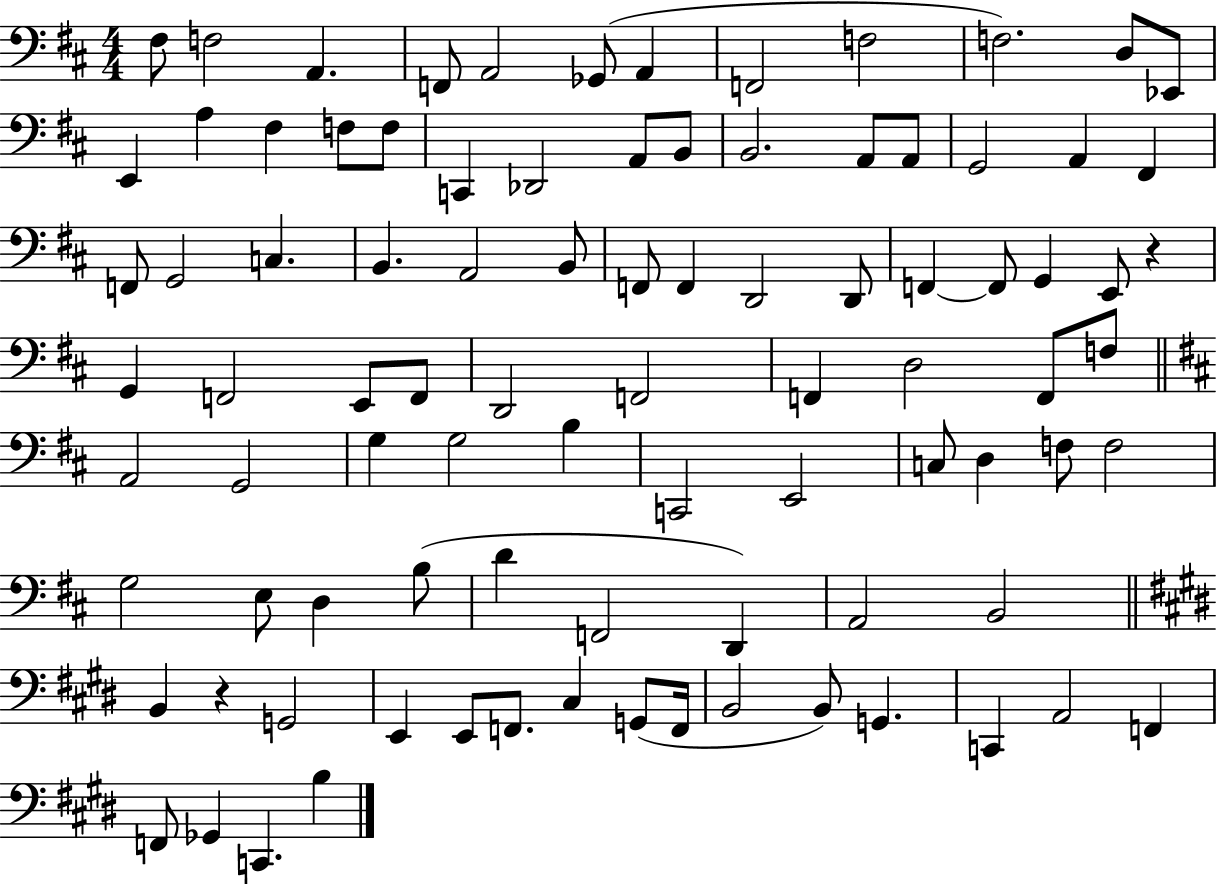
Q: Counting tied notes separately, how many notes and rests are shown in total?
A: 91